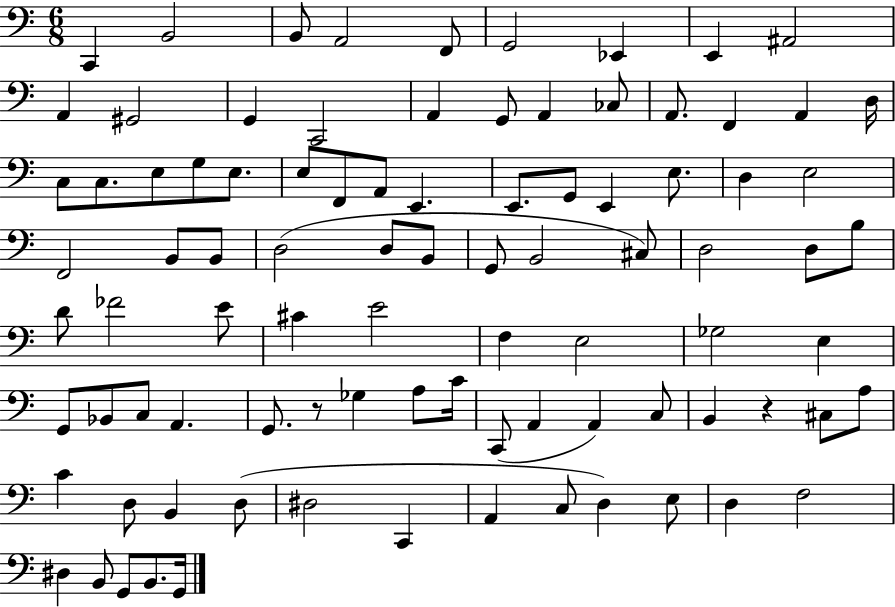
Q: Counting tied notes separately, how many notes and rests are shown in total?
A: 91